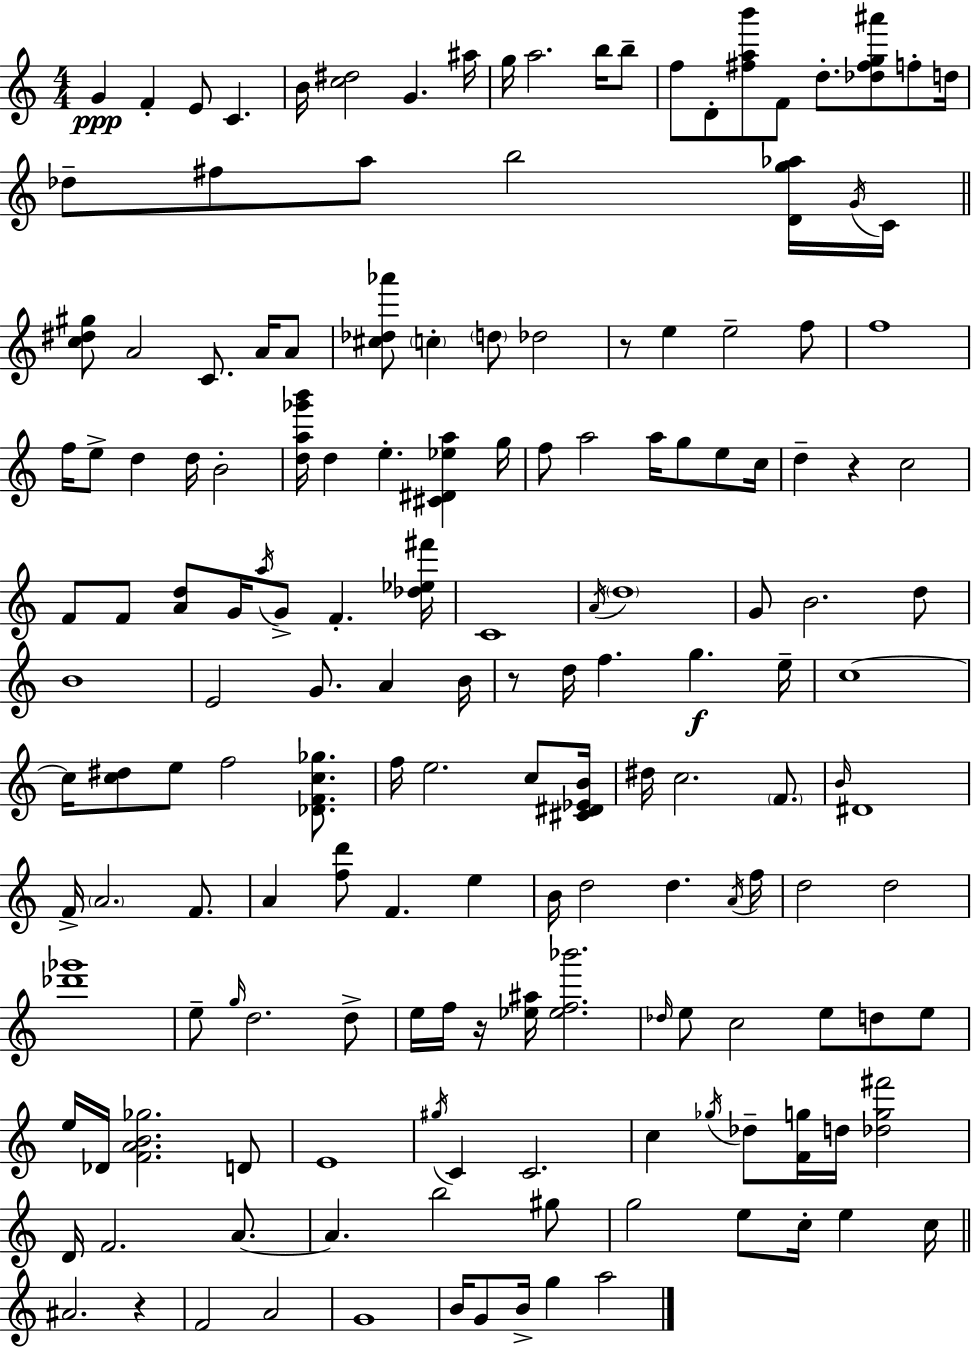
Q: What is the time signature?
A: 4/4